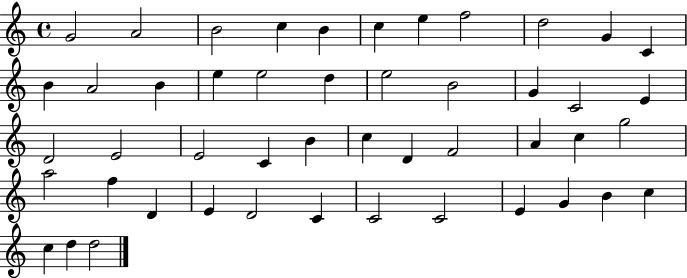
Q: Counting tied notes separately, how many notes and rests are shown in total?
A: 48